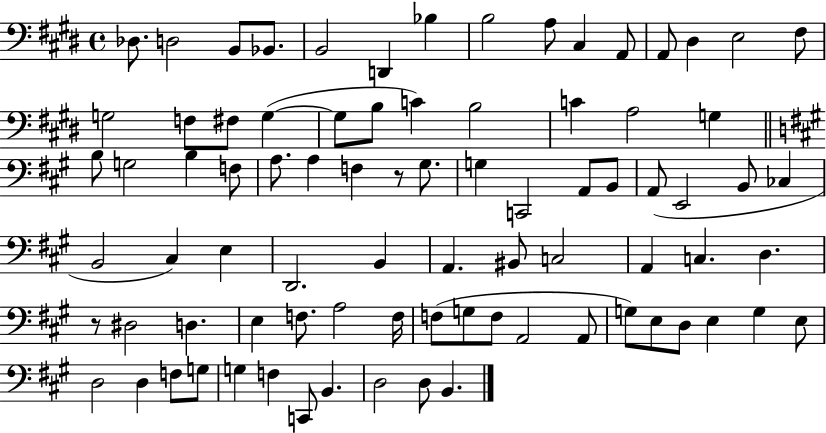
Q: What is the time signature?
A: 4/4